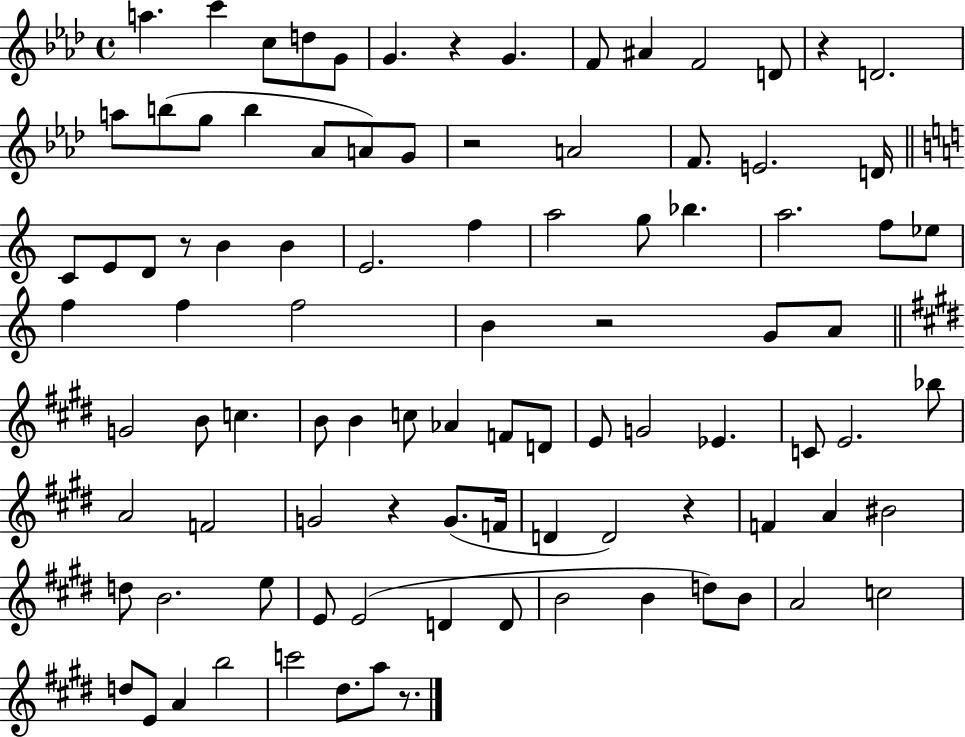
X:1
T:
M:C
L:1/8
K:Ab
=a3 c'2 c =d G | G3 z2 G3 | F ^A2 F4 =D | z2 =D6 |
=a (=b g =b2 _A =A) G | z4 =A4 | F3/2 =E6 =D/2 ||
K:C
C E D z B2 B2 | E6 f2 | a4 g _b3 | a6 f _e |
f2 f2 f4 | B2 z4 G A ||
K:E
=G4 B =c3 | B B2 =c _A2 =F =D | E =G4 _E3 | =C E6 _b |
A4 =F4 | =G4 z2 (=G3/2 =F/2 | =D2 =D4) z2 | =F2 A2 ^B4 |
=d B6 e | E (E4 =D2 =D | B4 B2 =d) B | A4 =c4 |
=d E A2 b4 | =c'4 d3/2 a z3/2 |]